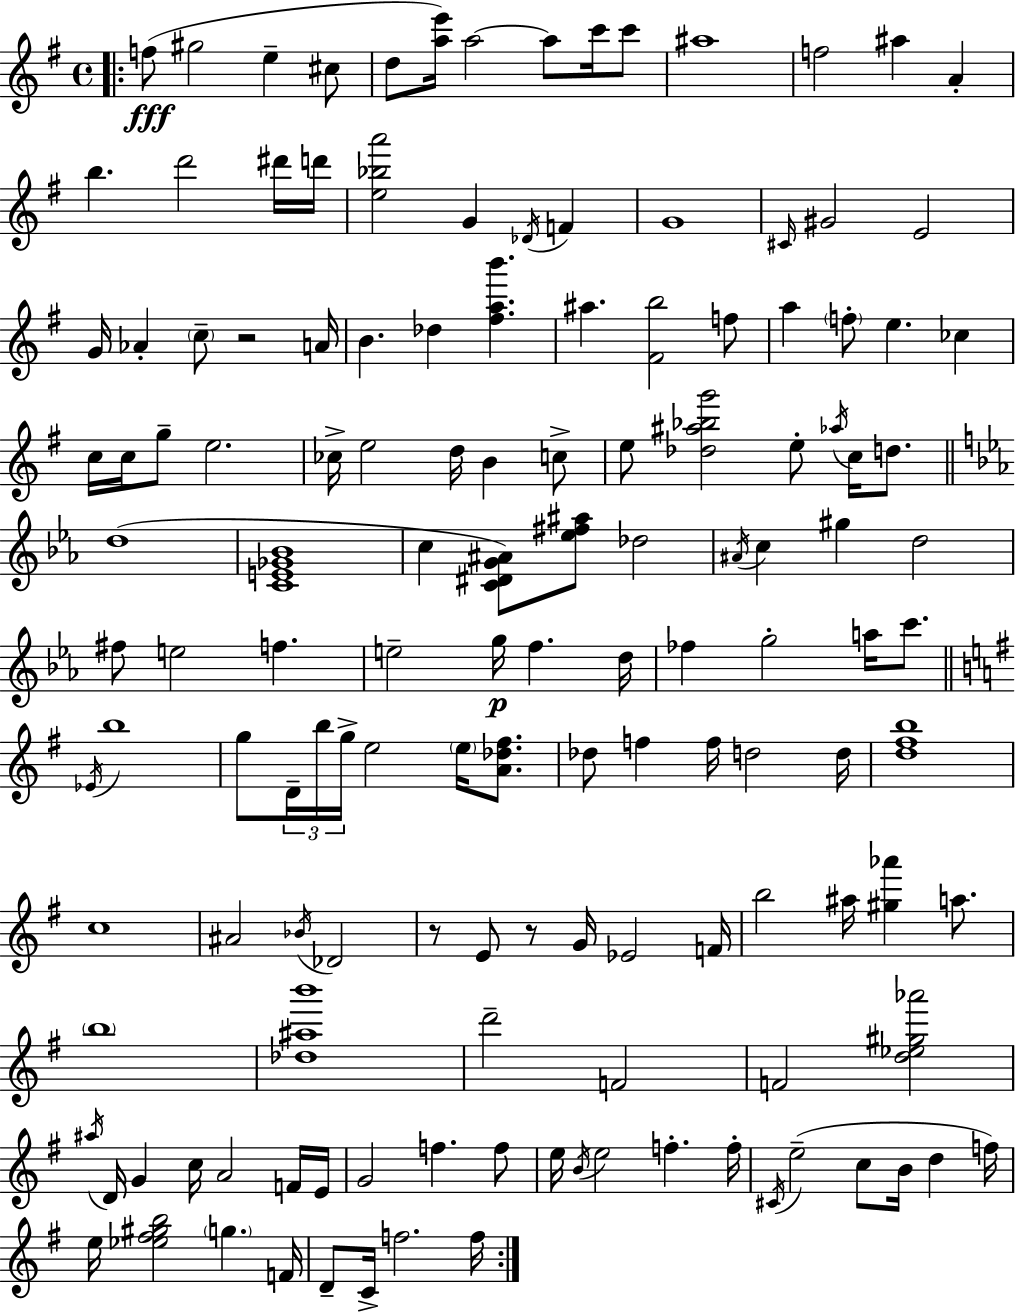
X:1
T:
M:C
L:1/8
K:G
|: (!fff!=f ^g4 !tenuto!e2 ^c | d [ae']/2) a4- a c'/2 c' | ^a8 | =f4 ^a2 .=A2 |
b3 d'4 ^d'/2 =d'/2 | [e_ba']4 G2 {/_D/2} =F2 | G8 | {^C/2} ^G4 E4 |
G/2 ._A2 !tenuto!c z4 =A/2 | B3 _d2 [fab']3 | ^a3 [Fb]4 =f | a2 .=f e3 _c2 |
c/2 c/2 !tenuto!g e6 | !accent!_c/2 e4 d/2 B2 !accent!=c | e [_d^a_bg']4 .e {/_a/2} c/2 =d3/2 ||
K:Eb
(d8 | [C=E_GB]8 | c2 [C^DG^A]) [e^f^a] _d4 | {/^A/2} c2 ^g2 d4 |
^f =e4 =f3 | !tenuto!=e4 !p!g/2 f3 d/2 | _f2 .g4 =a/2 c'3/2 ||
K:G
{/_E/2} b8 | g (3!tenuto!D/2 b/2 !accent!g/2 e4 e/2 [A_df]3/2 | _d =f2 =f/2 =d4 =d/2 | [dfb]8 |
c8 | ^A4 {/_B/2} _D4 | z E z G/2 _E4 =F/2 | b4 ^a/2 [^g_a']2 =a3/2 |
b8 | [_d^ab']8 | !tenuto!d'4 =F4 | =F4 [d_e^g_a']4 |
{/^a/2} D/2 G2 c/2 =A4 =F/2 E/2 | G4 =f3 =f | e/2 {/B/2} e4 .=f3 .=f/2 | {/^C/2} (!tenuto!e4 =c B/2 d2 =f/2) |
e/2 [_ef^gb]4 =g3 =F/2 | !tenuto!D !accent!C/2 =f6 =f/2 :|